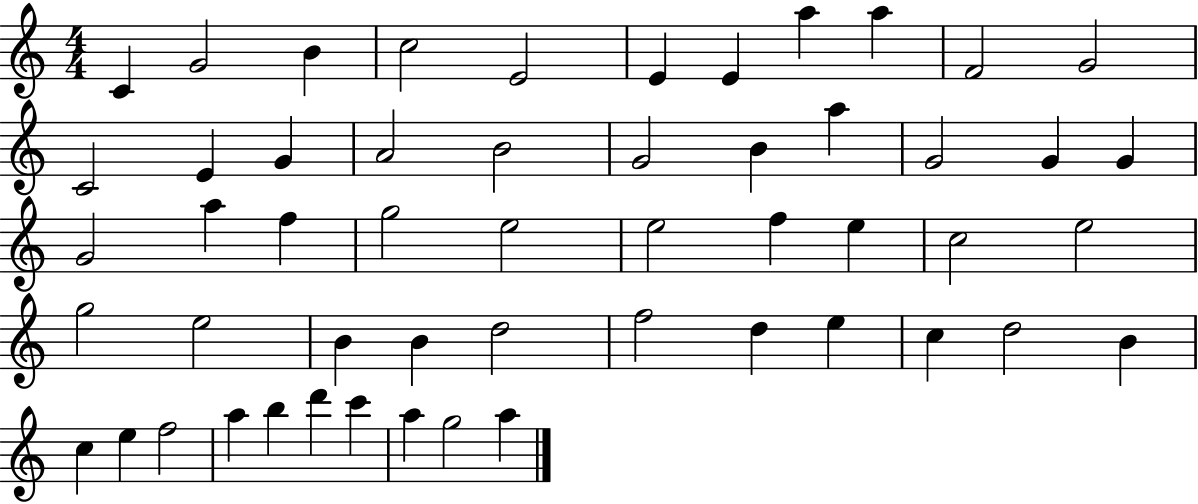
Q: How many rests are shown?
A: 0